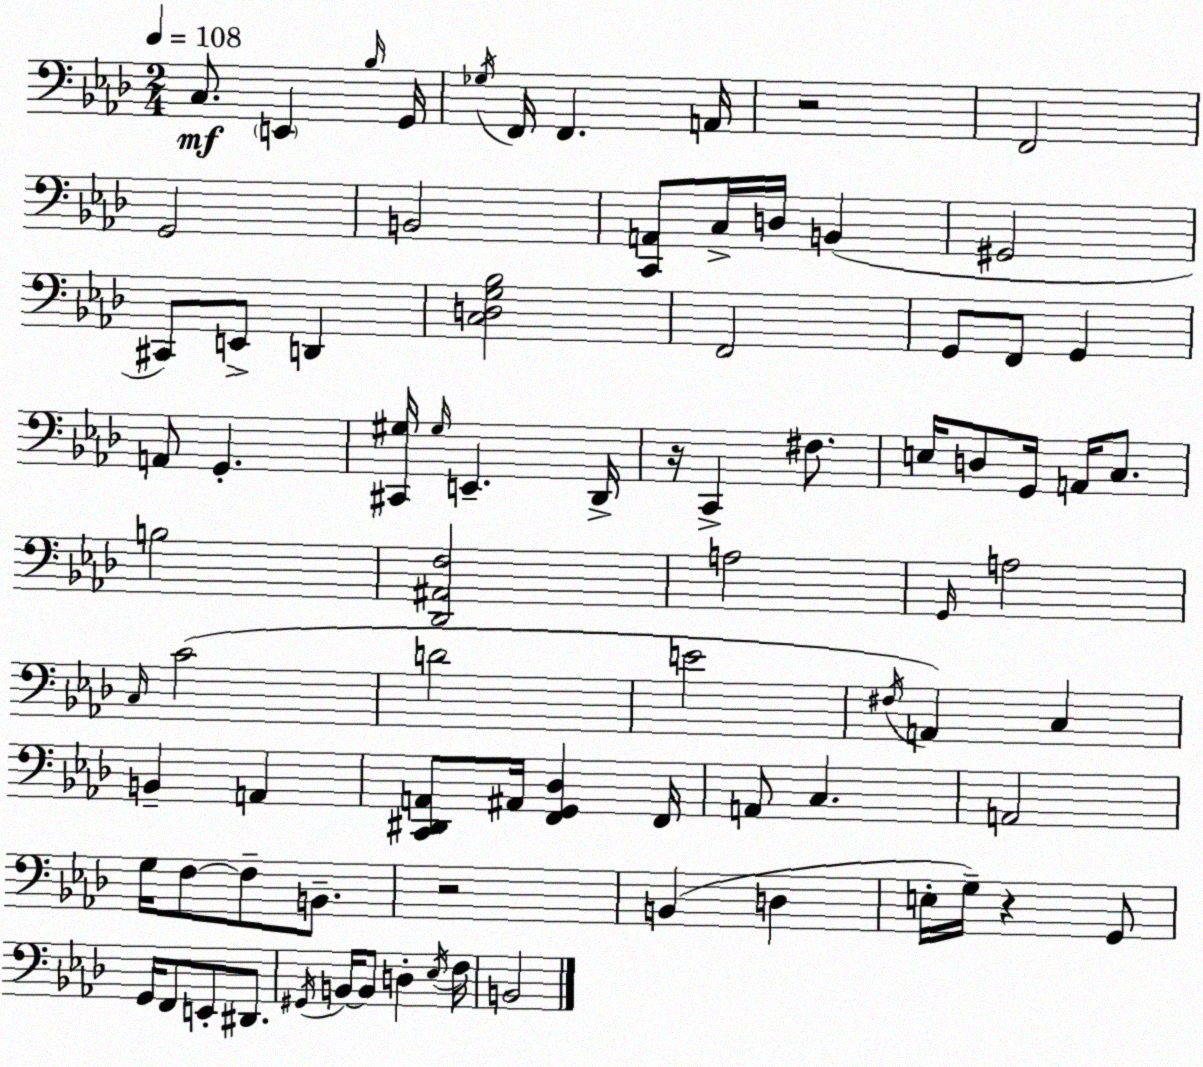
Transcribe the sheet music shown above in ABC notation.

X:1
T:
M:2/4
L:1/8
Q:1/4=108
K:Fm clef=bass
!mf!C,3/2 =E,,2 {B,/2} G,,/2 | {/_G,/2} F,,/2 F,,3 =A,,/2 | z4 | F,,4 |
G,,4 | =B,,4 | [C,,=A,,] !accent!C,/2 =D,/2 (=B,,2 | ^G,,4 |
^C,,) !accent!=E,, =D,,2 | [C,=D,G,B,]4 | F,,4 | G,, F,, G,,2 |
=A,, .G,,3 | [^C,,^G,]/2 {^G,/2} !tenuto!=E,,3 !accent!D,,/2 | z/2 !accent!C,,2 ^F,3/2 | =E,/2 =D, G,,/2 =A,,/2 C,3/2 |
=B,4 | [D,,^A,,F,]4 | =A,4 | {G,,/2} =A,4 |
{C,/2} (C4 | =D4 | =E4 | {/^F,/2} =A,,2) C,2 |
!tenuto!=B,,2 =A,,2 | [C,,^D,,=A,,] ^A,,/2 [F,,G,,_D,]2 F,,/2 | =A,, C,3 | =A,,4 |
G,/2 F,- !tenuto!F, !tenuto!=B,,3/2 | z4 | (=B,,2 =D,2 | .=E,/2 !tenuto!G,/2) z2 G,, |
G,,/2 F,, .=E,, ^D,,3/2 | {/^G,,/2} =B,,/2- =B,, .=D,2 {/E,/2} F,/2 | =B,,4 |]